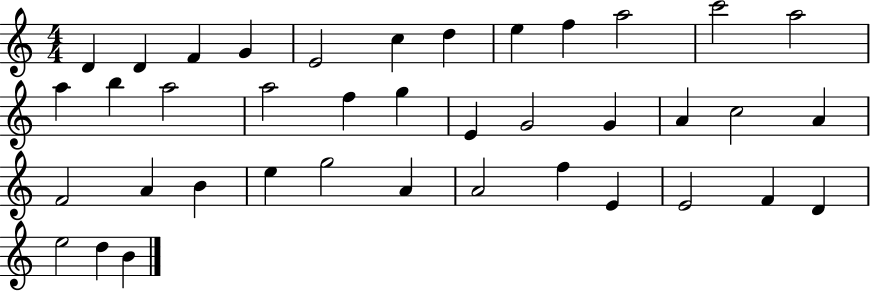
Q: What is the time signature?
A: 4/4